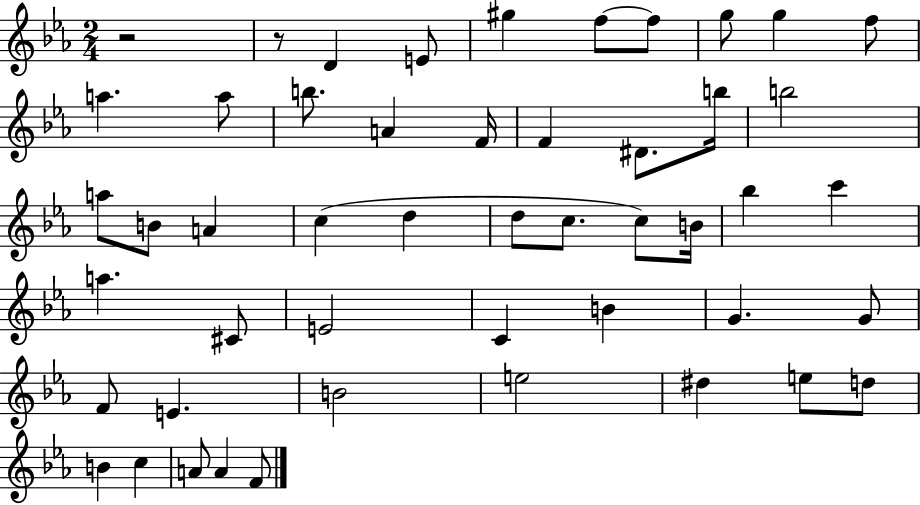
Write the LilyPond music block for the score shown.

{
  \clef treble
  \numericTimeSignature
  \time 2/4
  \key ees \major
  r2 | r8 d'4 e'8 | gis''4 f''8~ f''8 | g''8 g''4 f''8 | \break a''4. a''8 | b''8. a'4 f'16 | f'4 dis'8. b''16 | b''2 | \break a''8 b'8 a'4 | c''4( d''4 | d''8 c''8. c''8) b'16 | bes''4 c'''4 | \break a''4. cis'8 | e'2 | c'4 b'4 | g'4. g'8 | \break f'8 e'4. | b'2 | e''2 | dis''4 e''8 d''8 | \break b'4 c''4 | a'8 a'4 f'8 | \bar "|."
}